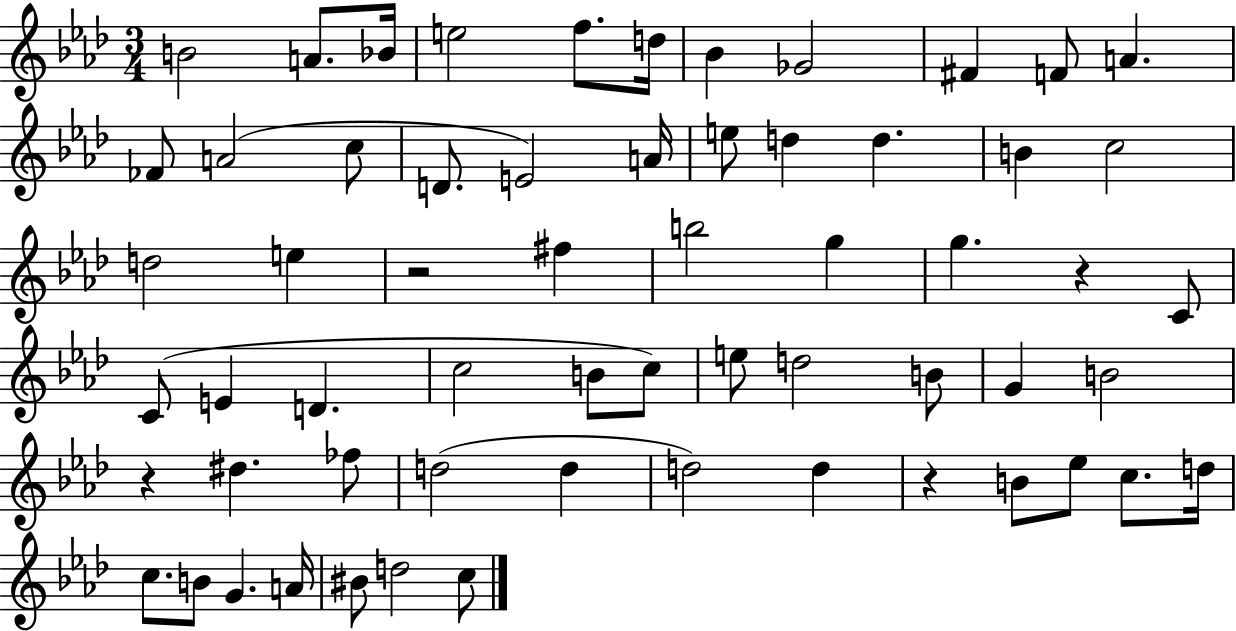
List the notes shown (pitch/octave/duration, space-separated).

B4/h A4/e. Bb4/s E5/h F5/e. D5/s Bb4/q Gb4/h F#4/q F4/e A4/q. Fb4/e A4/h C5/e D4/e. E4/h A4/s E5/e D5/q D5/q. B4/q C5/h D5/h E5/q R/h F#5/q B5/h G5/q G5/q. R/q C4/e C4/e E4/q D4/q. C5/h B4/e C5/e E5/e D5/h B4/e G4/q B4/h R/q D#5/q. Fb5/e D5/h D5/q D5/h D5/q R/q B4/e Eb5/e C5/e. D5/s C5/e. B4/e G4/q. A4/s B#4/e D5/h C5/e